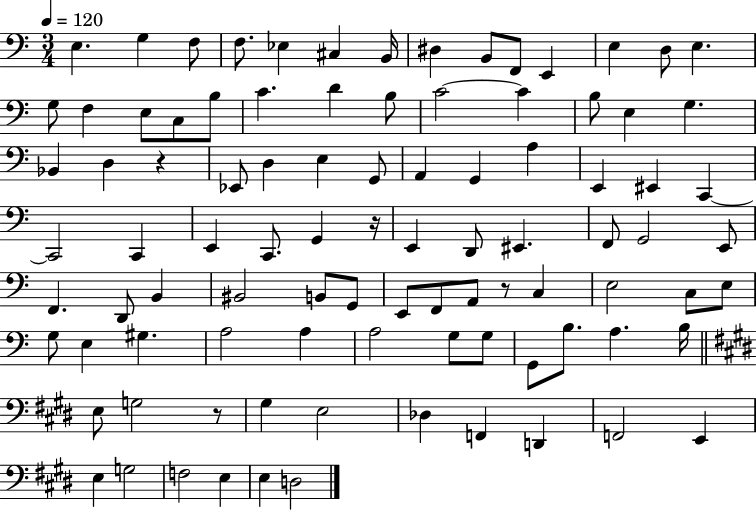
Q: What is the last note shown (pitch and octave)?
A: D3